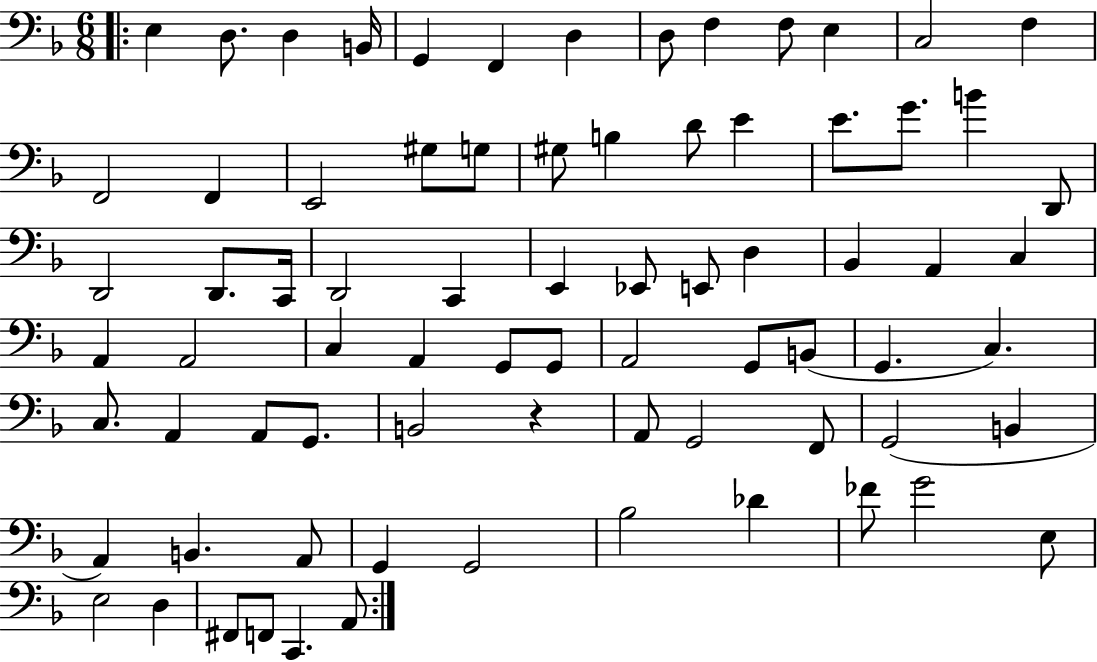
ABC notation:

X:1
T:
M:6/8
L:1/8
K:F clef=bass
|: E,2 D,3/2 D,2 =B,,/2 | G,,2 F,,2 D,2 | D, F,2 F, E,2 | C,4 F,2 |
F,,4 F,,2 | E,,4 ^G, =G, | ^G, =B,2 D E2 | E3/2 G3/2 =B2 D,, |
D,,4 D,,3/2 C,,/2 | D,,4 C,,2 | E,,2 _E,, =E,, D,2 | B,,2 A,,2 C,2 |
A,,2 A,,4 | C,2 A,,2 G,, G,, | A,,4 G,, (=B,, | G,,3 C,3) |
C,3/2 A,,2 A,, G,,3/2 | =B,,4 z2 | A,, G,,4 F,, | (G,,4 =B,,2 |
A,,2) =B,,3 A,, | G,,2 G,,4 | B,4 _D2 | _F G4 E, |
E,4 D,2 | ^F,, =F,, C,,3 A,, :|